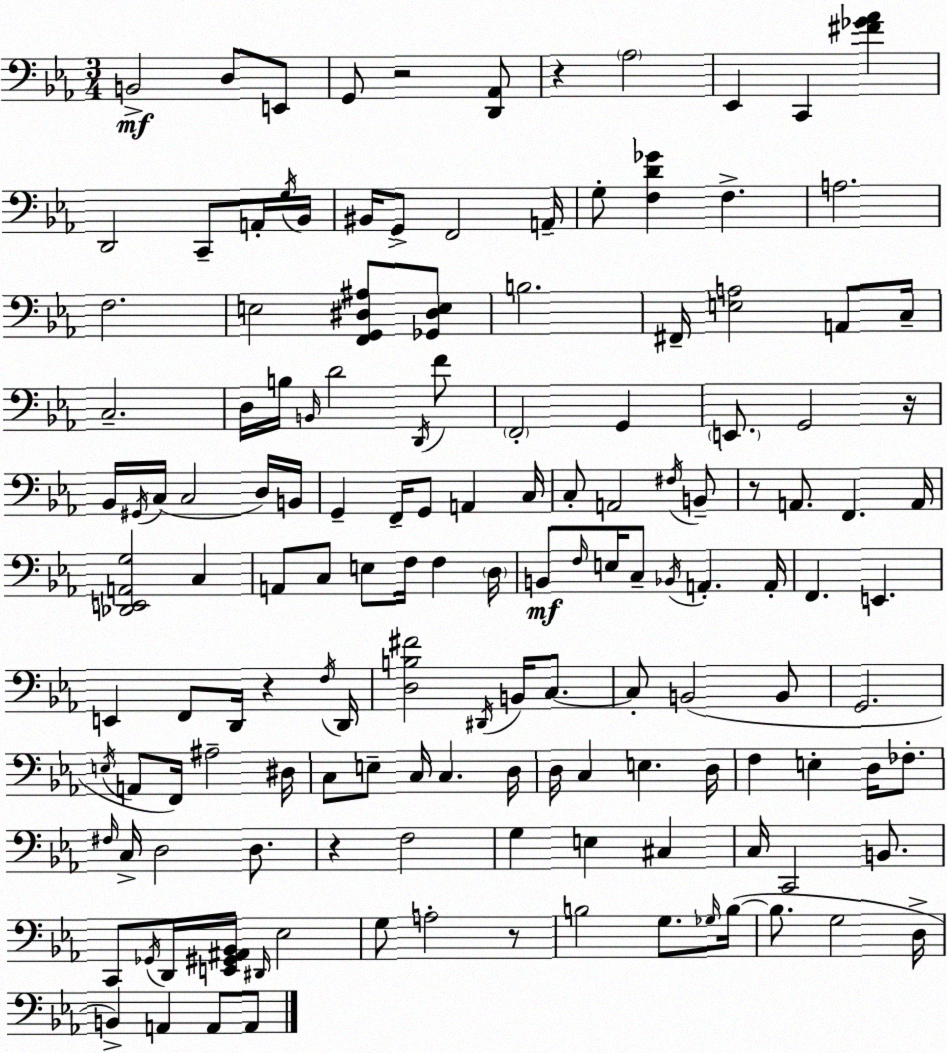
X:1
T:
M:3/4
L:1/8
K:Eb clef=bass
!mf!!accent!=B,,4 D, =E,, | G,, z4 [D,,A,,] | z2 A,4 | E,,2 C,,2 [^F_GA]2 |
D,,4 !tenuto!C,, .=A,,/2 {/G,/2} B,,/2 | ^B,,/2 !accent!G,, F,,4 !tenuto!=A,,/2 | .G, [F,D_G]2 !accent!F,3 | =A,6 |
F,6 | =E,4 [F,,G,,^D,^A,] [_G,,^D,=E,] | =B,6 | !tenuto!^F,,/2 [=E,=A,]4 =A,, !tenuto!C,/2 |
!tenuto!C,6 | D,/2 =B,/2 {=B,,/2} D4 {/D,,/2} F | .F,,4 G,,2 | =E,,3/2 G,,4 z/2 |
B,,/2 {/^G,,/2} (C,/2 C,4 D,/2) =B,,/2 | !tenuto!G,,2 !tenuto!F,,/2 G,, =A,,2 C,/2 | .C, =A,,4 {/^F,/2} !tenuto!=B,, | z =A,,3/2 F,,3 =A,,/2 |
[_D,,=E,,=A,,G,]4 C,2 | =A,, C, =E, F,/2 F,2 D,/2 | !mf!=B,, {F,/2} =E,/2 !tenuto!C, {/_B,,/2} .=A,,3 .=A,,/2 | F,,3 =E,,3 |
=E,,2 F,, D,,/2 z2 {/F,/2} D,,/2 | [D,=B,^F]4 {/^D,,/2} =B,,/2 C,3/2- | .C, (=B,,4 =B,, | G,,6 |
{/=E,/2} =A,, F,,/2) !tenuto!^A,4 ^D,/2 | C, !tenuto!=E, C,/2 C,3 D,/2 | D,/2 C,2 =E,3 D,/2 | F,2 .=E,2 D,/2 ._F,3/2 |
{^F,/2} !accent!C,/2 D,4 D,3/2 | z2 F,4 | G,2 =E,2 ^C,2 | C,/2 C,,4 =B,,3/2 |
C,, {/_G,,/2} D,,/2 [=E,,^G,,^A,,B,,]/2 {^D,,/2} _E,4 | G, .=A,4 z | =B,4 G,3/2 {_G,/2} (=B,/2- | =B,3/2 G,4 !accent!D,/2 |
!accent!=B,,2) =A,,2 =A,, =A,, |]